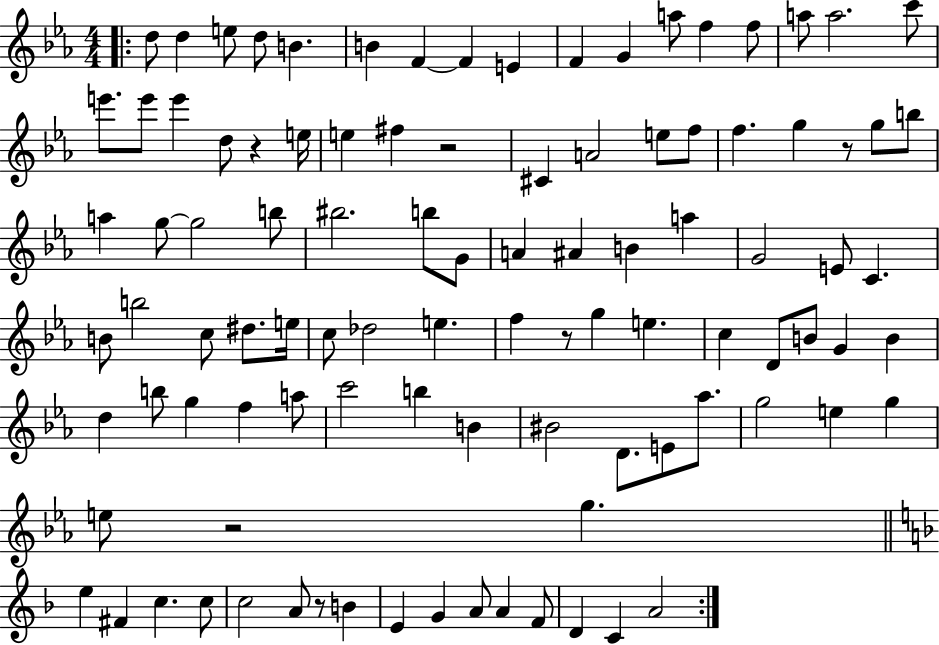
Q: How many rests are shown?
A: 6